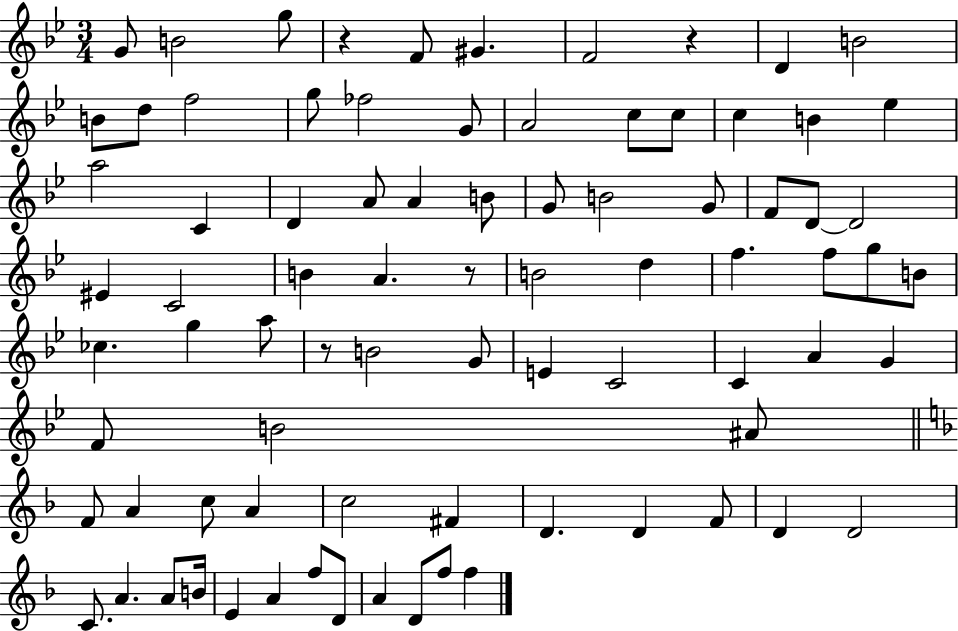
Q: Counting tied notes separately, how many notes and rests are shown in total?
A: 82